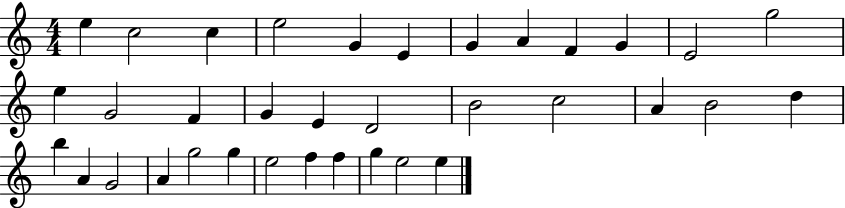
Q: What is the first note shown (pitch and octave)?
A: E5